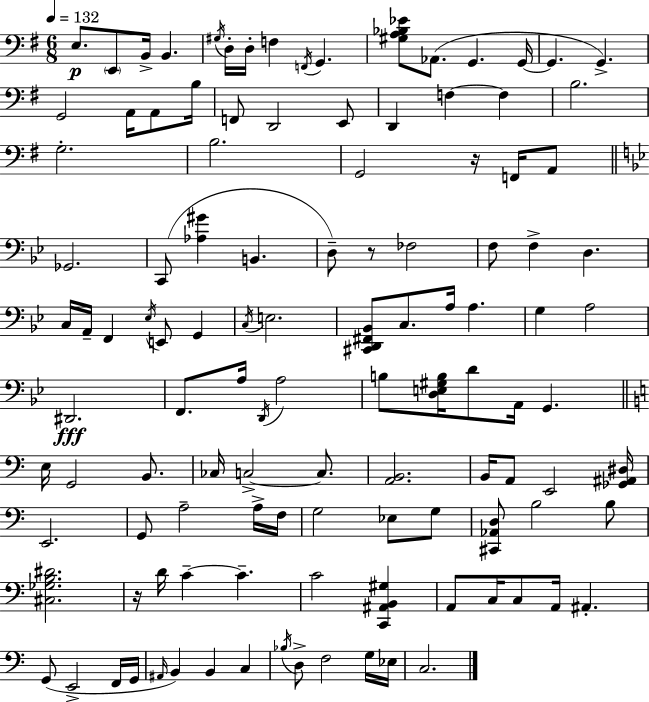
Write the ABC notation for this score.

X:1
T:
M:6/8
L:1/8
Q:1/4=132
K:G clef=bass
!p!E,3/2 E,, !accent!B,,/2 B,,3 | {/^G,/2} .D,/2 .D,/2 =F,2 {/=F,,/2} =G,,3 | [^G,A,_B,_E] (_A,,3/2 =G,,3 =G,,/2- | G,,3 !accent!G,,3) |
G,,4 A,,/2 A,, B,/2 | =F,, D,,4 E,, | D,,2 =F,2- =F,2 | B,6 |
.G,6 | B,6 | G,,4 z/2 =F,,/2 A,, ||
K:Bb clef=bass
_G,,6 | (C,, [_A,^G]2 =B,,3 | !tenuto!D,) z _F,4 | F, !accent!F,2 D,3 |
C,/2 !tenuto!A,,/2 F,,2 {/E,/2} =E,, G,,2 | {/C,/2} =E,6 | [^C,,D,,^F,,B,,] =C,3/2 A,/2 A,3 | G,2 A,4 |
!fff!^D,,6 | F,,3/2 A,/2 {/D,,/2} A,4 | =B, [D,=E,^G,=B,]/2 D A,,/2 =G,,3 ||
K:Am clef=bass
E,/2 G,,4 B,,3/2 | _C,/2 !accent!=C,4- =C,3/2 | [A,,B,,]6 | B,,/2 A,, E,,4 [_G,,^A,,^D,]/2 |
E,,6 | G,, !tenuto!A,4 !accent!A,/2 F,/2 | G,4 _E, G, | [^C,,_A,,D,] B,4 B, |
[^C,_G,B,^D]6 | z/2 D/2 !tenuto!C2- !tenuto!C3 | C4 [C,,^A,,B,,^G,]2 | A,, C,/2 C, A,,/2 .^A,,3 |
(G,, !accent!E,,4 F,,/2 G,,/2 | {^A,,/2} B,,2) B,,2 C,2 | {/_B,/2} !accent!D, F,4 G,/2 _E,/2 | C,6 |]